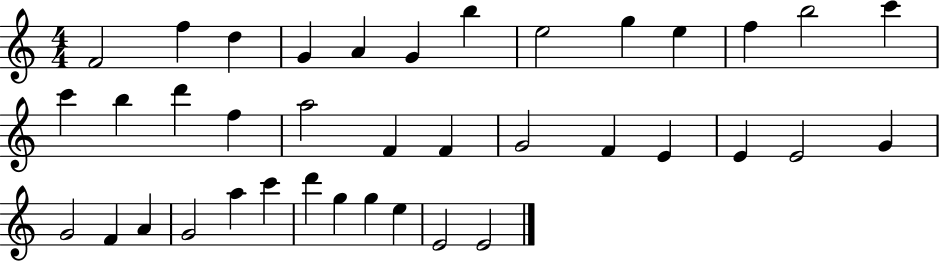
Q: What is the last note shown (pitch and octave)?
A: E4